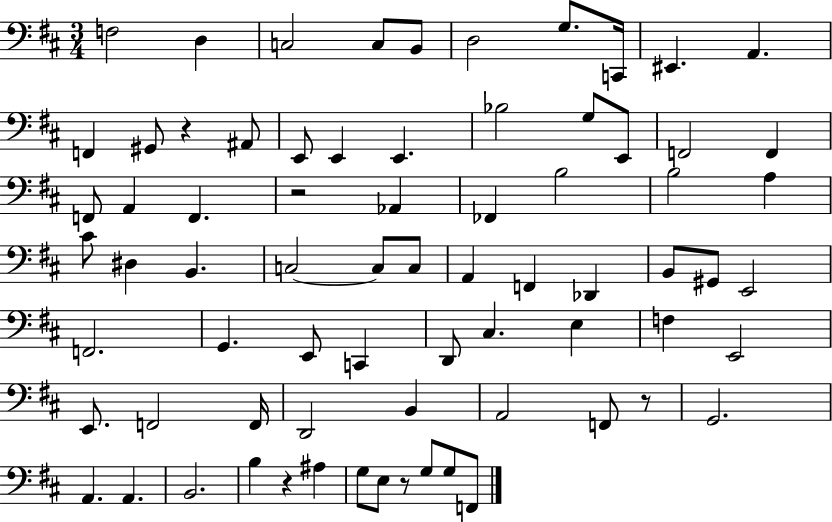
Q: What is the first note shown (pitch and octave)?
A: F3